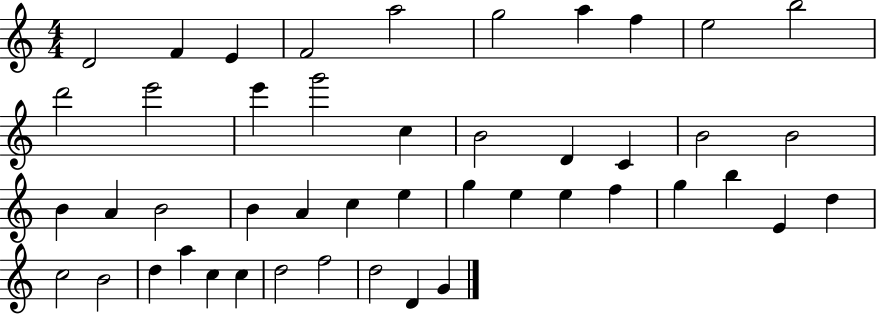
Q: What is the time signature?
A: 4/4